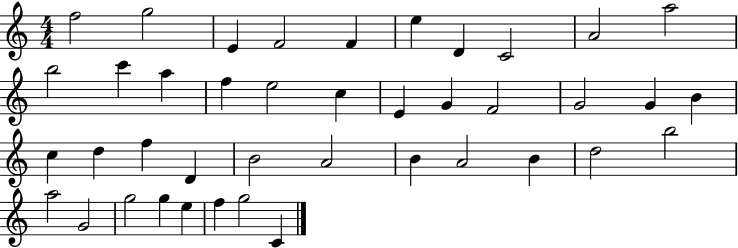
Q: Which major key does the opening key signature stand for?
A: C major